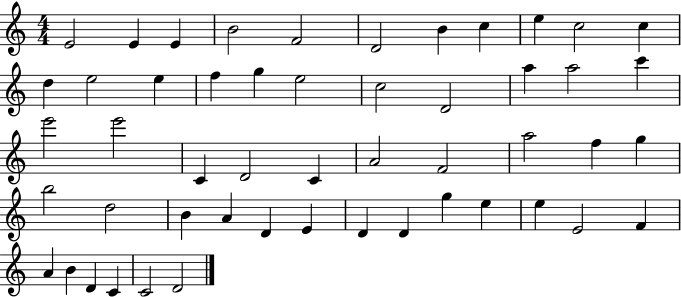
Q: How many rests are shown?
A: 0